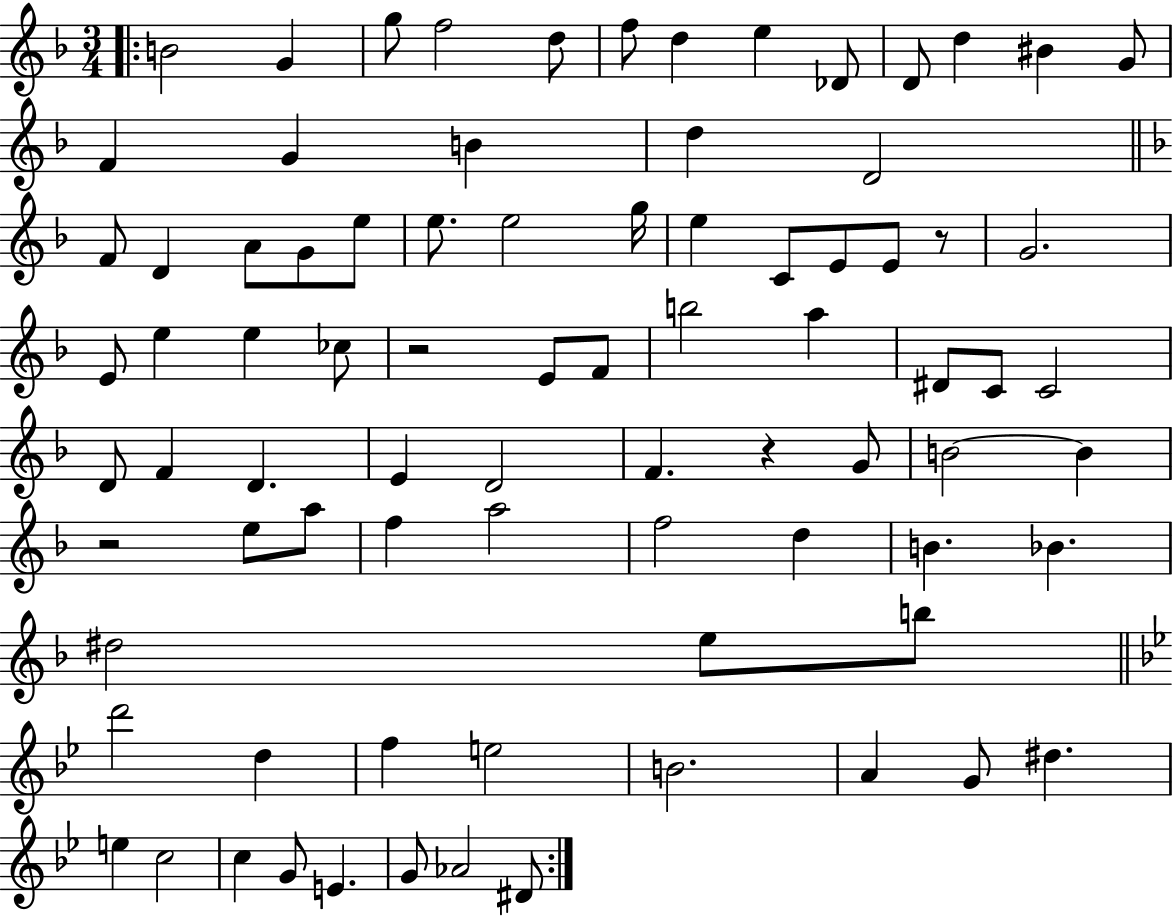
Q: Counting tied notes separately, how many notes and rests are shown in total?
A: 82